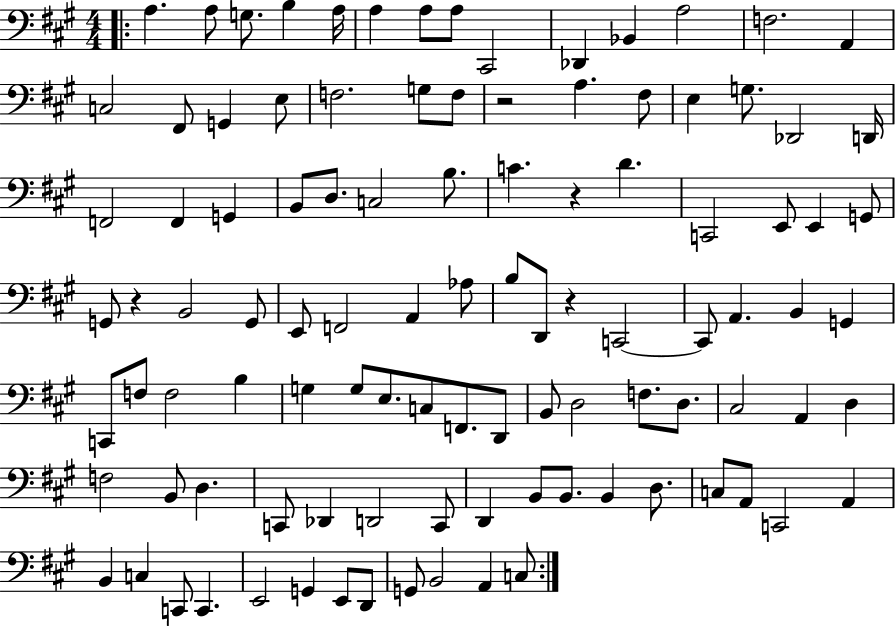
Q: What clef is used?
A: bass